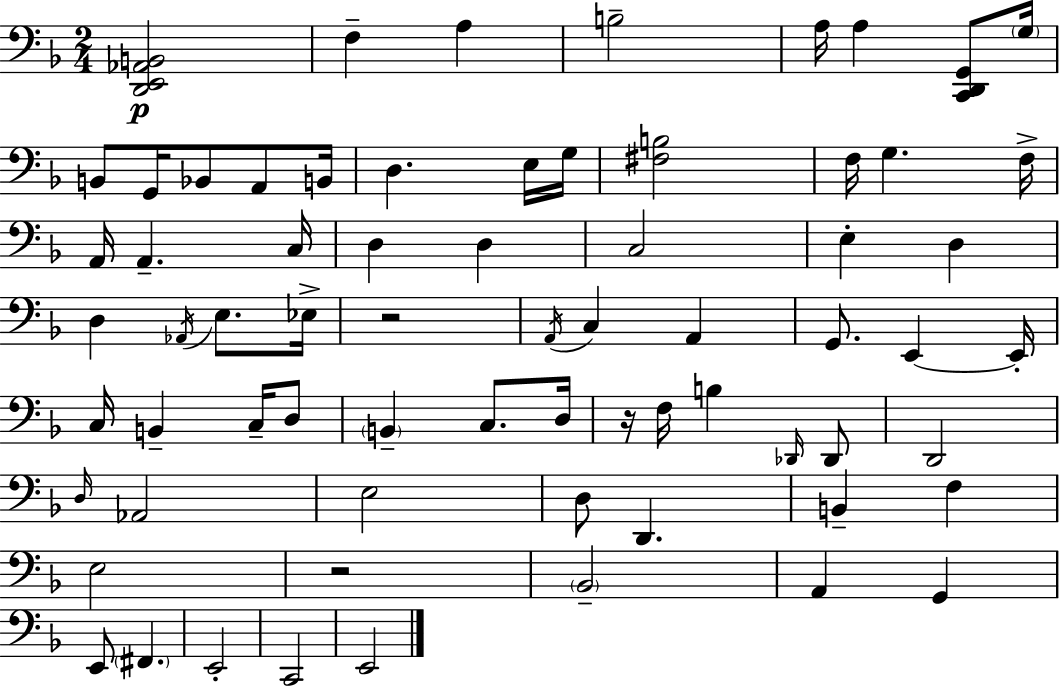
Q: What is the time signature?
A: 2/4